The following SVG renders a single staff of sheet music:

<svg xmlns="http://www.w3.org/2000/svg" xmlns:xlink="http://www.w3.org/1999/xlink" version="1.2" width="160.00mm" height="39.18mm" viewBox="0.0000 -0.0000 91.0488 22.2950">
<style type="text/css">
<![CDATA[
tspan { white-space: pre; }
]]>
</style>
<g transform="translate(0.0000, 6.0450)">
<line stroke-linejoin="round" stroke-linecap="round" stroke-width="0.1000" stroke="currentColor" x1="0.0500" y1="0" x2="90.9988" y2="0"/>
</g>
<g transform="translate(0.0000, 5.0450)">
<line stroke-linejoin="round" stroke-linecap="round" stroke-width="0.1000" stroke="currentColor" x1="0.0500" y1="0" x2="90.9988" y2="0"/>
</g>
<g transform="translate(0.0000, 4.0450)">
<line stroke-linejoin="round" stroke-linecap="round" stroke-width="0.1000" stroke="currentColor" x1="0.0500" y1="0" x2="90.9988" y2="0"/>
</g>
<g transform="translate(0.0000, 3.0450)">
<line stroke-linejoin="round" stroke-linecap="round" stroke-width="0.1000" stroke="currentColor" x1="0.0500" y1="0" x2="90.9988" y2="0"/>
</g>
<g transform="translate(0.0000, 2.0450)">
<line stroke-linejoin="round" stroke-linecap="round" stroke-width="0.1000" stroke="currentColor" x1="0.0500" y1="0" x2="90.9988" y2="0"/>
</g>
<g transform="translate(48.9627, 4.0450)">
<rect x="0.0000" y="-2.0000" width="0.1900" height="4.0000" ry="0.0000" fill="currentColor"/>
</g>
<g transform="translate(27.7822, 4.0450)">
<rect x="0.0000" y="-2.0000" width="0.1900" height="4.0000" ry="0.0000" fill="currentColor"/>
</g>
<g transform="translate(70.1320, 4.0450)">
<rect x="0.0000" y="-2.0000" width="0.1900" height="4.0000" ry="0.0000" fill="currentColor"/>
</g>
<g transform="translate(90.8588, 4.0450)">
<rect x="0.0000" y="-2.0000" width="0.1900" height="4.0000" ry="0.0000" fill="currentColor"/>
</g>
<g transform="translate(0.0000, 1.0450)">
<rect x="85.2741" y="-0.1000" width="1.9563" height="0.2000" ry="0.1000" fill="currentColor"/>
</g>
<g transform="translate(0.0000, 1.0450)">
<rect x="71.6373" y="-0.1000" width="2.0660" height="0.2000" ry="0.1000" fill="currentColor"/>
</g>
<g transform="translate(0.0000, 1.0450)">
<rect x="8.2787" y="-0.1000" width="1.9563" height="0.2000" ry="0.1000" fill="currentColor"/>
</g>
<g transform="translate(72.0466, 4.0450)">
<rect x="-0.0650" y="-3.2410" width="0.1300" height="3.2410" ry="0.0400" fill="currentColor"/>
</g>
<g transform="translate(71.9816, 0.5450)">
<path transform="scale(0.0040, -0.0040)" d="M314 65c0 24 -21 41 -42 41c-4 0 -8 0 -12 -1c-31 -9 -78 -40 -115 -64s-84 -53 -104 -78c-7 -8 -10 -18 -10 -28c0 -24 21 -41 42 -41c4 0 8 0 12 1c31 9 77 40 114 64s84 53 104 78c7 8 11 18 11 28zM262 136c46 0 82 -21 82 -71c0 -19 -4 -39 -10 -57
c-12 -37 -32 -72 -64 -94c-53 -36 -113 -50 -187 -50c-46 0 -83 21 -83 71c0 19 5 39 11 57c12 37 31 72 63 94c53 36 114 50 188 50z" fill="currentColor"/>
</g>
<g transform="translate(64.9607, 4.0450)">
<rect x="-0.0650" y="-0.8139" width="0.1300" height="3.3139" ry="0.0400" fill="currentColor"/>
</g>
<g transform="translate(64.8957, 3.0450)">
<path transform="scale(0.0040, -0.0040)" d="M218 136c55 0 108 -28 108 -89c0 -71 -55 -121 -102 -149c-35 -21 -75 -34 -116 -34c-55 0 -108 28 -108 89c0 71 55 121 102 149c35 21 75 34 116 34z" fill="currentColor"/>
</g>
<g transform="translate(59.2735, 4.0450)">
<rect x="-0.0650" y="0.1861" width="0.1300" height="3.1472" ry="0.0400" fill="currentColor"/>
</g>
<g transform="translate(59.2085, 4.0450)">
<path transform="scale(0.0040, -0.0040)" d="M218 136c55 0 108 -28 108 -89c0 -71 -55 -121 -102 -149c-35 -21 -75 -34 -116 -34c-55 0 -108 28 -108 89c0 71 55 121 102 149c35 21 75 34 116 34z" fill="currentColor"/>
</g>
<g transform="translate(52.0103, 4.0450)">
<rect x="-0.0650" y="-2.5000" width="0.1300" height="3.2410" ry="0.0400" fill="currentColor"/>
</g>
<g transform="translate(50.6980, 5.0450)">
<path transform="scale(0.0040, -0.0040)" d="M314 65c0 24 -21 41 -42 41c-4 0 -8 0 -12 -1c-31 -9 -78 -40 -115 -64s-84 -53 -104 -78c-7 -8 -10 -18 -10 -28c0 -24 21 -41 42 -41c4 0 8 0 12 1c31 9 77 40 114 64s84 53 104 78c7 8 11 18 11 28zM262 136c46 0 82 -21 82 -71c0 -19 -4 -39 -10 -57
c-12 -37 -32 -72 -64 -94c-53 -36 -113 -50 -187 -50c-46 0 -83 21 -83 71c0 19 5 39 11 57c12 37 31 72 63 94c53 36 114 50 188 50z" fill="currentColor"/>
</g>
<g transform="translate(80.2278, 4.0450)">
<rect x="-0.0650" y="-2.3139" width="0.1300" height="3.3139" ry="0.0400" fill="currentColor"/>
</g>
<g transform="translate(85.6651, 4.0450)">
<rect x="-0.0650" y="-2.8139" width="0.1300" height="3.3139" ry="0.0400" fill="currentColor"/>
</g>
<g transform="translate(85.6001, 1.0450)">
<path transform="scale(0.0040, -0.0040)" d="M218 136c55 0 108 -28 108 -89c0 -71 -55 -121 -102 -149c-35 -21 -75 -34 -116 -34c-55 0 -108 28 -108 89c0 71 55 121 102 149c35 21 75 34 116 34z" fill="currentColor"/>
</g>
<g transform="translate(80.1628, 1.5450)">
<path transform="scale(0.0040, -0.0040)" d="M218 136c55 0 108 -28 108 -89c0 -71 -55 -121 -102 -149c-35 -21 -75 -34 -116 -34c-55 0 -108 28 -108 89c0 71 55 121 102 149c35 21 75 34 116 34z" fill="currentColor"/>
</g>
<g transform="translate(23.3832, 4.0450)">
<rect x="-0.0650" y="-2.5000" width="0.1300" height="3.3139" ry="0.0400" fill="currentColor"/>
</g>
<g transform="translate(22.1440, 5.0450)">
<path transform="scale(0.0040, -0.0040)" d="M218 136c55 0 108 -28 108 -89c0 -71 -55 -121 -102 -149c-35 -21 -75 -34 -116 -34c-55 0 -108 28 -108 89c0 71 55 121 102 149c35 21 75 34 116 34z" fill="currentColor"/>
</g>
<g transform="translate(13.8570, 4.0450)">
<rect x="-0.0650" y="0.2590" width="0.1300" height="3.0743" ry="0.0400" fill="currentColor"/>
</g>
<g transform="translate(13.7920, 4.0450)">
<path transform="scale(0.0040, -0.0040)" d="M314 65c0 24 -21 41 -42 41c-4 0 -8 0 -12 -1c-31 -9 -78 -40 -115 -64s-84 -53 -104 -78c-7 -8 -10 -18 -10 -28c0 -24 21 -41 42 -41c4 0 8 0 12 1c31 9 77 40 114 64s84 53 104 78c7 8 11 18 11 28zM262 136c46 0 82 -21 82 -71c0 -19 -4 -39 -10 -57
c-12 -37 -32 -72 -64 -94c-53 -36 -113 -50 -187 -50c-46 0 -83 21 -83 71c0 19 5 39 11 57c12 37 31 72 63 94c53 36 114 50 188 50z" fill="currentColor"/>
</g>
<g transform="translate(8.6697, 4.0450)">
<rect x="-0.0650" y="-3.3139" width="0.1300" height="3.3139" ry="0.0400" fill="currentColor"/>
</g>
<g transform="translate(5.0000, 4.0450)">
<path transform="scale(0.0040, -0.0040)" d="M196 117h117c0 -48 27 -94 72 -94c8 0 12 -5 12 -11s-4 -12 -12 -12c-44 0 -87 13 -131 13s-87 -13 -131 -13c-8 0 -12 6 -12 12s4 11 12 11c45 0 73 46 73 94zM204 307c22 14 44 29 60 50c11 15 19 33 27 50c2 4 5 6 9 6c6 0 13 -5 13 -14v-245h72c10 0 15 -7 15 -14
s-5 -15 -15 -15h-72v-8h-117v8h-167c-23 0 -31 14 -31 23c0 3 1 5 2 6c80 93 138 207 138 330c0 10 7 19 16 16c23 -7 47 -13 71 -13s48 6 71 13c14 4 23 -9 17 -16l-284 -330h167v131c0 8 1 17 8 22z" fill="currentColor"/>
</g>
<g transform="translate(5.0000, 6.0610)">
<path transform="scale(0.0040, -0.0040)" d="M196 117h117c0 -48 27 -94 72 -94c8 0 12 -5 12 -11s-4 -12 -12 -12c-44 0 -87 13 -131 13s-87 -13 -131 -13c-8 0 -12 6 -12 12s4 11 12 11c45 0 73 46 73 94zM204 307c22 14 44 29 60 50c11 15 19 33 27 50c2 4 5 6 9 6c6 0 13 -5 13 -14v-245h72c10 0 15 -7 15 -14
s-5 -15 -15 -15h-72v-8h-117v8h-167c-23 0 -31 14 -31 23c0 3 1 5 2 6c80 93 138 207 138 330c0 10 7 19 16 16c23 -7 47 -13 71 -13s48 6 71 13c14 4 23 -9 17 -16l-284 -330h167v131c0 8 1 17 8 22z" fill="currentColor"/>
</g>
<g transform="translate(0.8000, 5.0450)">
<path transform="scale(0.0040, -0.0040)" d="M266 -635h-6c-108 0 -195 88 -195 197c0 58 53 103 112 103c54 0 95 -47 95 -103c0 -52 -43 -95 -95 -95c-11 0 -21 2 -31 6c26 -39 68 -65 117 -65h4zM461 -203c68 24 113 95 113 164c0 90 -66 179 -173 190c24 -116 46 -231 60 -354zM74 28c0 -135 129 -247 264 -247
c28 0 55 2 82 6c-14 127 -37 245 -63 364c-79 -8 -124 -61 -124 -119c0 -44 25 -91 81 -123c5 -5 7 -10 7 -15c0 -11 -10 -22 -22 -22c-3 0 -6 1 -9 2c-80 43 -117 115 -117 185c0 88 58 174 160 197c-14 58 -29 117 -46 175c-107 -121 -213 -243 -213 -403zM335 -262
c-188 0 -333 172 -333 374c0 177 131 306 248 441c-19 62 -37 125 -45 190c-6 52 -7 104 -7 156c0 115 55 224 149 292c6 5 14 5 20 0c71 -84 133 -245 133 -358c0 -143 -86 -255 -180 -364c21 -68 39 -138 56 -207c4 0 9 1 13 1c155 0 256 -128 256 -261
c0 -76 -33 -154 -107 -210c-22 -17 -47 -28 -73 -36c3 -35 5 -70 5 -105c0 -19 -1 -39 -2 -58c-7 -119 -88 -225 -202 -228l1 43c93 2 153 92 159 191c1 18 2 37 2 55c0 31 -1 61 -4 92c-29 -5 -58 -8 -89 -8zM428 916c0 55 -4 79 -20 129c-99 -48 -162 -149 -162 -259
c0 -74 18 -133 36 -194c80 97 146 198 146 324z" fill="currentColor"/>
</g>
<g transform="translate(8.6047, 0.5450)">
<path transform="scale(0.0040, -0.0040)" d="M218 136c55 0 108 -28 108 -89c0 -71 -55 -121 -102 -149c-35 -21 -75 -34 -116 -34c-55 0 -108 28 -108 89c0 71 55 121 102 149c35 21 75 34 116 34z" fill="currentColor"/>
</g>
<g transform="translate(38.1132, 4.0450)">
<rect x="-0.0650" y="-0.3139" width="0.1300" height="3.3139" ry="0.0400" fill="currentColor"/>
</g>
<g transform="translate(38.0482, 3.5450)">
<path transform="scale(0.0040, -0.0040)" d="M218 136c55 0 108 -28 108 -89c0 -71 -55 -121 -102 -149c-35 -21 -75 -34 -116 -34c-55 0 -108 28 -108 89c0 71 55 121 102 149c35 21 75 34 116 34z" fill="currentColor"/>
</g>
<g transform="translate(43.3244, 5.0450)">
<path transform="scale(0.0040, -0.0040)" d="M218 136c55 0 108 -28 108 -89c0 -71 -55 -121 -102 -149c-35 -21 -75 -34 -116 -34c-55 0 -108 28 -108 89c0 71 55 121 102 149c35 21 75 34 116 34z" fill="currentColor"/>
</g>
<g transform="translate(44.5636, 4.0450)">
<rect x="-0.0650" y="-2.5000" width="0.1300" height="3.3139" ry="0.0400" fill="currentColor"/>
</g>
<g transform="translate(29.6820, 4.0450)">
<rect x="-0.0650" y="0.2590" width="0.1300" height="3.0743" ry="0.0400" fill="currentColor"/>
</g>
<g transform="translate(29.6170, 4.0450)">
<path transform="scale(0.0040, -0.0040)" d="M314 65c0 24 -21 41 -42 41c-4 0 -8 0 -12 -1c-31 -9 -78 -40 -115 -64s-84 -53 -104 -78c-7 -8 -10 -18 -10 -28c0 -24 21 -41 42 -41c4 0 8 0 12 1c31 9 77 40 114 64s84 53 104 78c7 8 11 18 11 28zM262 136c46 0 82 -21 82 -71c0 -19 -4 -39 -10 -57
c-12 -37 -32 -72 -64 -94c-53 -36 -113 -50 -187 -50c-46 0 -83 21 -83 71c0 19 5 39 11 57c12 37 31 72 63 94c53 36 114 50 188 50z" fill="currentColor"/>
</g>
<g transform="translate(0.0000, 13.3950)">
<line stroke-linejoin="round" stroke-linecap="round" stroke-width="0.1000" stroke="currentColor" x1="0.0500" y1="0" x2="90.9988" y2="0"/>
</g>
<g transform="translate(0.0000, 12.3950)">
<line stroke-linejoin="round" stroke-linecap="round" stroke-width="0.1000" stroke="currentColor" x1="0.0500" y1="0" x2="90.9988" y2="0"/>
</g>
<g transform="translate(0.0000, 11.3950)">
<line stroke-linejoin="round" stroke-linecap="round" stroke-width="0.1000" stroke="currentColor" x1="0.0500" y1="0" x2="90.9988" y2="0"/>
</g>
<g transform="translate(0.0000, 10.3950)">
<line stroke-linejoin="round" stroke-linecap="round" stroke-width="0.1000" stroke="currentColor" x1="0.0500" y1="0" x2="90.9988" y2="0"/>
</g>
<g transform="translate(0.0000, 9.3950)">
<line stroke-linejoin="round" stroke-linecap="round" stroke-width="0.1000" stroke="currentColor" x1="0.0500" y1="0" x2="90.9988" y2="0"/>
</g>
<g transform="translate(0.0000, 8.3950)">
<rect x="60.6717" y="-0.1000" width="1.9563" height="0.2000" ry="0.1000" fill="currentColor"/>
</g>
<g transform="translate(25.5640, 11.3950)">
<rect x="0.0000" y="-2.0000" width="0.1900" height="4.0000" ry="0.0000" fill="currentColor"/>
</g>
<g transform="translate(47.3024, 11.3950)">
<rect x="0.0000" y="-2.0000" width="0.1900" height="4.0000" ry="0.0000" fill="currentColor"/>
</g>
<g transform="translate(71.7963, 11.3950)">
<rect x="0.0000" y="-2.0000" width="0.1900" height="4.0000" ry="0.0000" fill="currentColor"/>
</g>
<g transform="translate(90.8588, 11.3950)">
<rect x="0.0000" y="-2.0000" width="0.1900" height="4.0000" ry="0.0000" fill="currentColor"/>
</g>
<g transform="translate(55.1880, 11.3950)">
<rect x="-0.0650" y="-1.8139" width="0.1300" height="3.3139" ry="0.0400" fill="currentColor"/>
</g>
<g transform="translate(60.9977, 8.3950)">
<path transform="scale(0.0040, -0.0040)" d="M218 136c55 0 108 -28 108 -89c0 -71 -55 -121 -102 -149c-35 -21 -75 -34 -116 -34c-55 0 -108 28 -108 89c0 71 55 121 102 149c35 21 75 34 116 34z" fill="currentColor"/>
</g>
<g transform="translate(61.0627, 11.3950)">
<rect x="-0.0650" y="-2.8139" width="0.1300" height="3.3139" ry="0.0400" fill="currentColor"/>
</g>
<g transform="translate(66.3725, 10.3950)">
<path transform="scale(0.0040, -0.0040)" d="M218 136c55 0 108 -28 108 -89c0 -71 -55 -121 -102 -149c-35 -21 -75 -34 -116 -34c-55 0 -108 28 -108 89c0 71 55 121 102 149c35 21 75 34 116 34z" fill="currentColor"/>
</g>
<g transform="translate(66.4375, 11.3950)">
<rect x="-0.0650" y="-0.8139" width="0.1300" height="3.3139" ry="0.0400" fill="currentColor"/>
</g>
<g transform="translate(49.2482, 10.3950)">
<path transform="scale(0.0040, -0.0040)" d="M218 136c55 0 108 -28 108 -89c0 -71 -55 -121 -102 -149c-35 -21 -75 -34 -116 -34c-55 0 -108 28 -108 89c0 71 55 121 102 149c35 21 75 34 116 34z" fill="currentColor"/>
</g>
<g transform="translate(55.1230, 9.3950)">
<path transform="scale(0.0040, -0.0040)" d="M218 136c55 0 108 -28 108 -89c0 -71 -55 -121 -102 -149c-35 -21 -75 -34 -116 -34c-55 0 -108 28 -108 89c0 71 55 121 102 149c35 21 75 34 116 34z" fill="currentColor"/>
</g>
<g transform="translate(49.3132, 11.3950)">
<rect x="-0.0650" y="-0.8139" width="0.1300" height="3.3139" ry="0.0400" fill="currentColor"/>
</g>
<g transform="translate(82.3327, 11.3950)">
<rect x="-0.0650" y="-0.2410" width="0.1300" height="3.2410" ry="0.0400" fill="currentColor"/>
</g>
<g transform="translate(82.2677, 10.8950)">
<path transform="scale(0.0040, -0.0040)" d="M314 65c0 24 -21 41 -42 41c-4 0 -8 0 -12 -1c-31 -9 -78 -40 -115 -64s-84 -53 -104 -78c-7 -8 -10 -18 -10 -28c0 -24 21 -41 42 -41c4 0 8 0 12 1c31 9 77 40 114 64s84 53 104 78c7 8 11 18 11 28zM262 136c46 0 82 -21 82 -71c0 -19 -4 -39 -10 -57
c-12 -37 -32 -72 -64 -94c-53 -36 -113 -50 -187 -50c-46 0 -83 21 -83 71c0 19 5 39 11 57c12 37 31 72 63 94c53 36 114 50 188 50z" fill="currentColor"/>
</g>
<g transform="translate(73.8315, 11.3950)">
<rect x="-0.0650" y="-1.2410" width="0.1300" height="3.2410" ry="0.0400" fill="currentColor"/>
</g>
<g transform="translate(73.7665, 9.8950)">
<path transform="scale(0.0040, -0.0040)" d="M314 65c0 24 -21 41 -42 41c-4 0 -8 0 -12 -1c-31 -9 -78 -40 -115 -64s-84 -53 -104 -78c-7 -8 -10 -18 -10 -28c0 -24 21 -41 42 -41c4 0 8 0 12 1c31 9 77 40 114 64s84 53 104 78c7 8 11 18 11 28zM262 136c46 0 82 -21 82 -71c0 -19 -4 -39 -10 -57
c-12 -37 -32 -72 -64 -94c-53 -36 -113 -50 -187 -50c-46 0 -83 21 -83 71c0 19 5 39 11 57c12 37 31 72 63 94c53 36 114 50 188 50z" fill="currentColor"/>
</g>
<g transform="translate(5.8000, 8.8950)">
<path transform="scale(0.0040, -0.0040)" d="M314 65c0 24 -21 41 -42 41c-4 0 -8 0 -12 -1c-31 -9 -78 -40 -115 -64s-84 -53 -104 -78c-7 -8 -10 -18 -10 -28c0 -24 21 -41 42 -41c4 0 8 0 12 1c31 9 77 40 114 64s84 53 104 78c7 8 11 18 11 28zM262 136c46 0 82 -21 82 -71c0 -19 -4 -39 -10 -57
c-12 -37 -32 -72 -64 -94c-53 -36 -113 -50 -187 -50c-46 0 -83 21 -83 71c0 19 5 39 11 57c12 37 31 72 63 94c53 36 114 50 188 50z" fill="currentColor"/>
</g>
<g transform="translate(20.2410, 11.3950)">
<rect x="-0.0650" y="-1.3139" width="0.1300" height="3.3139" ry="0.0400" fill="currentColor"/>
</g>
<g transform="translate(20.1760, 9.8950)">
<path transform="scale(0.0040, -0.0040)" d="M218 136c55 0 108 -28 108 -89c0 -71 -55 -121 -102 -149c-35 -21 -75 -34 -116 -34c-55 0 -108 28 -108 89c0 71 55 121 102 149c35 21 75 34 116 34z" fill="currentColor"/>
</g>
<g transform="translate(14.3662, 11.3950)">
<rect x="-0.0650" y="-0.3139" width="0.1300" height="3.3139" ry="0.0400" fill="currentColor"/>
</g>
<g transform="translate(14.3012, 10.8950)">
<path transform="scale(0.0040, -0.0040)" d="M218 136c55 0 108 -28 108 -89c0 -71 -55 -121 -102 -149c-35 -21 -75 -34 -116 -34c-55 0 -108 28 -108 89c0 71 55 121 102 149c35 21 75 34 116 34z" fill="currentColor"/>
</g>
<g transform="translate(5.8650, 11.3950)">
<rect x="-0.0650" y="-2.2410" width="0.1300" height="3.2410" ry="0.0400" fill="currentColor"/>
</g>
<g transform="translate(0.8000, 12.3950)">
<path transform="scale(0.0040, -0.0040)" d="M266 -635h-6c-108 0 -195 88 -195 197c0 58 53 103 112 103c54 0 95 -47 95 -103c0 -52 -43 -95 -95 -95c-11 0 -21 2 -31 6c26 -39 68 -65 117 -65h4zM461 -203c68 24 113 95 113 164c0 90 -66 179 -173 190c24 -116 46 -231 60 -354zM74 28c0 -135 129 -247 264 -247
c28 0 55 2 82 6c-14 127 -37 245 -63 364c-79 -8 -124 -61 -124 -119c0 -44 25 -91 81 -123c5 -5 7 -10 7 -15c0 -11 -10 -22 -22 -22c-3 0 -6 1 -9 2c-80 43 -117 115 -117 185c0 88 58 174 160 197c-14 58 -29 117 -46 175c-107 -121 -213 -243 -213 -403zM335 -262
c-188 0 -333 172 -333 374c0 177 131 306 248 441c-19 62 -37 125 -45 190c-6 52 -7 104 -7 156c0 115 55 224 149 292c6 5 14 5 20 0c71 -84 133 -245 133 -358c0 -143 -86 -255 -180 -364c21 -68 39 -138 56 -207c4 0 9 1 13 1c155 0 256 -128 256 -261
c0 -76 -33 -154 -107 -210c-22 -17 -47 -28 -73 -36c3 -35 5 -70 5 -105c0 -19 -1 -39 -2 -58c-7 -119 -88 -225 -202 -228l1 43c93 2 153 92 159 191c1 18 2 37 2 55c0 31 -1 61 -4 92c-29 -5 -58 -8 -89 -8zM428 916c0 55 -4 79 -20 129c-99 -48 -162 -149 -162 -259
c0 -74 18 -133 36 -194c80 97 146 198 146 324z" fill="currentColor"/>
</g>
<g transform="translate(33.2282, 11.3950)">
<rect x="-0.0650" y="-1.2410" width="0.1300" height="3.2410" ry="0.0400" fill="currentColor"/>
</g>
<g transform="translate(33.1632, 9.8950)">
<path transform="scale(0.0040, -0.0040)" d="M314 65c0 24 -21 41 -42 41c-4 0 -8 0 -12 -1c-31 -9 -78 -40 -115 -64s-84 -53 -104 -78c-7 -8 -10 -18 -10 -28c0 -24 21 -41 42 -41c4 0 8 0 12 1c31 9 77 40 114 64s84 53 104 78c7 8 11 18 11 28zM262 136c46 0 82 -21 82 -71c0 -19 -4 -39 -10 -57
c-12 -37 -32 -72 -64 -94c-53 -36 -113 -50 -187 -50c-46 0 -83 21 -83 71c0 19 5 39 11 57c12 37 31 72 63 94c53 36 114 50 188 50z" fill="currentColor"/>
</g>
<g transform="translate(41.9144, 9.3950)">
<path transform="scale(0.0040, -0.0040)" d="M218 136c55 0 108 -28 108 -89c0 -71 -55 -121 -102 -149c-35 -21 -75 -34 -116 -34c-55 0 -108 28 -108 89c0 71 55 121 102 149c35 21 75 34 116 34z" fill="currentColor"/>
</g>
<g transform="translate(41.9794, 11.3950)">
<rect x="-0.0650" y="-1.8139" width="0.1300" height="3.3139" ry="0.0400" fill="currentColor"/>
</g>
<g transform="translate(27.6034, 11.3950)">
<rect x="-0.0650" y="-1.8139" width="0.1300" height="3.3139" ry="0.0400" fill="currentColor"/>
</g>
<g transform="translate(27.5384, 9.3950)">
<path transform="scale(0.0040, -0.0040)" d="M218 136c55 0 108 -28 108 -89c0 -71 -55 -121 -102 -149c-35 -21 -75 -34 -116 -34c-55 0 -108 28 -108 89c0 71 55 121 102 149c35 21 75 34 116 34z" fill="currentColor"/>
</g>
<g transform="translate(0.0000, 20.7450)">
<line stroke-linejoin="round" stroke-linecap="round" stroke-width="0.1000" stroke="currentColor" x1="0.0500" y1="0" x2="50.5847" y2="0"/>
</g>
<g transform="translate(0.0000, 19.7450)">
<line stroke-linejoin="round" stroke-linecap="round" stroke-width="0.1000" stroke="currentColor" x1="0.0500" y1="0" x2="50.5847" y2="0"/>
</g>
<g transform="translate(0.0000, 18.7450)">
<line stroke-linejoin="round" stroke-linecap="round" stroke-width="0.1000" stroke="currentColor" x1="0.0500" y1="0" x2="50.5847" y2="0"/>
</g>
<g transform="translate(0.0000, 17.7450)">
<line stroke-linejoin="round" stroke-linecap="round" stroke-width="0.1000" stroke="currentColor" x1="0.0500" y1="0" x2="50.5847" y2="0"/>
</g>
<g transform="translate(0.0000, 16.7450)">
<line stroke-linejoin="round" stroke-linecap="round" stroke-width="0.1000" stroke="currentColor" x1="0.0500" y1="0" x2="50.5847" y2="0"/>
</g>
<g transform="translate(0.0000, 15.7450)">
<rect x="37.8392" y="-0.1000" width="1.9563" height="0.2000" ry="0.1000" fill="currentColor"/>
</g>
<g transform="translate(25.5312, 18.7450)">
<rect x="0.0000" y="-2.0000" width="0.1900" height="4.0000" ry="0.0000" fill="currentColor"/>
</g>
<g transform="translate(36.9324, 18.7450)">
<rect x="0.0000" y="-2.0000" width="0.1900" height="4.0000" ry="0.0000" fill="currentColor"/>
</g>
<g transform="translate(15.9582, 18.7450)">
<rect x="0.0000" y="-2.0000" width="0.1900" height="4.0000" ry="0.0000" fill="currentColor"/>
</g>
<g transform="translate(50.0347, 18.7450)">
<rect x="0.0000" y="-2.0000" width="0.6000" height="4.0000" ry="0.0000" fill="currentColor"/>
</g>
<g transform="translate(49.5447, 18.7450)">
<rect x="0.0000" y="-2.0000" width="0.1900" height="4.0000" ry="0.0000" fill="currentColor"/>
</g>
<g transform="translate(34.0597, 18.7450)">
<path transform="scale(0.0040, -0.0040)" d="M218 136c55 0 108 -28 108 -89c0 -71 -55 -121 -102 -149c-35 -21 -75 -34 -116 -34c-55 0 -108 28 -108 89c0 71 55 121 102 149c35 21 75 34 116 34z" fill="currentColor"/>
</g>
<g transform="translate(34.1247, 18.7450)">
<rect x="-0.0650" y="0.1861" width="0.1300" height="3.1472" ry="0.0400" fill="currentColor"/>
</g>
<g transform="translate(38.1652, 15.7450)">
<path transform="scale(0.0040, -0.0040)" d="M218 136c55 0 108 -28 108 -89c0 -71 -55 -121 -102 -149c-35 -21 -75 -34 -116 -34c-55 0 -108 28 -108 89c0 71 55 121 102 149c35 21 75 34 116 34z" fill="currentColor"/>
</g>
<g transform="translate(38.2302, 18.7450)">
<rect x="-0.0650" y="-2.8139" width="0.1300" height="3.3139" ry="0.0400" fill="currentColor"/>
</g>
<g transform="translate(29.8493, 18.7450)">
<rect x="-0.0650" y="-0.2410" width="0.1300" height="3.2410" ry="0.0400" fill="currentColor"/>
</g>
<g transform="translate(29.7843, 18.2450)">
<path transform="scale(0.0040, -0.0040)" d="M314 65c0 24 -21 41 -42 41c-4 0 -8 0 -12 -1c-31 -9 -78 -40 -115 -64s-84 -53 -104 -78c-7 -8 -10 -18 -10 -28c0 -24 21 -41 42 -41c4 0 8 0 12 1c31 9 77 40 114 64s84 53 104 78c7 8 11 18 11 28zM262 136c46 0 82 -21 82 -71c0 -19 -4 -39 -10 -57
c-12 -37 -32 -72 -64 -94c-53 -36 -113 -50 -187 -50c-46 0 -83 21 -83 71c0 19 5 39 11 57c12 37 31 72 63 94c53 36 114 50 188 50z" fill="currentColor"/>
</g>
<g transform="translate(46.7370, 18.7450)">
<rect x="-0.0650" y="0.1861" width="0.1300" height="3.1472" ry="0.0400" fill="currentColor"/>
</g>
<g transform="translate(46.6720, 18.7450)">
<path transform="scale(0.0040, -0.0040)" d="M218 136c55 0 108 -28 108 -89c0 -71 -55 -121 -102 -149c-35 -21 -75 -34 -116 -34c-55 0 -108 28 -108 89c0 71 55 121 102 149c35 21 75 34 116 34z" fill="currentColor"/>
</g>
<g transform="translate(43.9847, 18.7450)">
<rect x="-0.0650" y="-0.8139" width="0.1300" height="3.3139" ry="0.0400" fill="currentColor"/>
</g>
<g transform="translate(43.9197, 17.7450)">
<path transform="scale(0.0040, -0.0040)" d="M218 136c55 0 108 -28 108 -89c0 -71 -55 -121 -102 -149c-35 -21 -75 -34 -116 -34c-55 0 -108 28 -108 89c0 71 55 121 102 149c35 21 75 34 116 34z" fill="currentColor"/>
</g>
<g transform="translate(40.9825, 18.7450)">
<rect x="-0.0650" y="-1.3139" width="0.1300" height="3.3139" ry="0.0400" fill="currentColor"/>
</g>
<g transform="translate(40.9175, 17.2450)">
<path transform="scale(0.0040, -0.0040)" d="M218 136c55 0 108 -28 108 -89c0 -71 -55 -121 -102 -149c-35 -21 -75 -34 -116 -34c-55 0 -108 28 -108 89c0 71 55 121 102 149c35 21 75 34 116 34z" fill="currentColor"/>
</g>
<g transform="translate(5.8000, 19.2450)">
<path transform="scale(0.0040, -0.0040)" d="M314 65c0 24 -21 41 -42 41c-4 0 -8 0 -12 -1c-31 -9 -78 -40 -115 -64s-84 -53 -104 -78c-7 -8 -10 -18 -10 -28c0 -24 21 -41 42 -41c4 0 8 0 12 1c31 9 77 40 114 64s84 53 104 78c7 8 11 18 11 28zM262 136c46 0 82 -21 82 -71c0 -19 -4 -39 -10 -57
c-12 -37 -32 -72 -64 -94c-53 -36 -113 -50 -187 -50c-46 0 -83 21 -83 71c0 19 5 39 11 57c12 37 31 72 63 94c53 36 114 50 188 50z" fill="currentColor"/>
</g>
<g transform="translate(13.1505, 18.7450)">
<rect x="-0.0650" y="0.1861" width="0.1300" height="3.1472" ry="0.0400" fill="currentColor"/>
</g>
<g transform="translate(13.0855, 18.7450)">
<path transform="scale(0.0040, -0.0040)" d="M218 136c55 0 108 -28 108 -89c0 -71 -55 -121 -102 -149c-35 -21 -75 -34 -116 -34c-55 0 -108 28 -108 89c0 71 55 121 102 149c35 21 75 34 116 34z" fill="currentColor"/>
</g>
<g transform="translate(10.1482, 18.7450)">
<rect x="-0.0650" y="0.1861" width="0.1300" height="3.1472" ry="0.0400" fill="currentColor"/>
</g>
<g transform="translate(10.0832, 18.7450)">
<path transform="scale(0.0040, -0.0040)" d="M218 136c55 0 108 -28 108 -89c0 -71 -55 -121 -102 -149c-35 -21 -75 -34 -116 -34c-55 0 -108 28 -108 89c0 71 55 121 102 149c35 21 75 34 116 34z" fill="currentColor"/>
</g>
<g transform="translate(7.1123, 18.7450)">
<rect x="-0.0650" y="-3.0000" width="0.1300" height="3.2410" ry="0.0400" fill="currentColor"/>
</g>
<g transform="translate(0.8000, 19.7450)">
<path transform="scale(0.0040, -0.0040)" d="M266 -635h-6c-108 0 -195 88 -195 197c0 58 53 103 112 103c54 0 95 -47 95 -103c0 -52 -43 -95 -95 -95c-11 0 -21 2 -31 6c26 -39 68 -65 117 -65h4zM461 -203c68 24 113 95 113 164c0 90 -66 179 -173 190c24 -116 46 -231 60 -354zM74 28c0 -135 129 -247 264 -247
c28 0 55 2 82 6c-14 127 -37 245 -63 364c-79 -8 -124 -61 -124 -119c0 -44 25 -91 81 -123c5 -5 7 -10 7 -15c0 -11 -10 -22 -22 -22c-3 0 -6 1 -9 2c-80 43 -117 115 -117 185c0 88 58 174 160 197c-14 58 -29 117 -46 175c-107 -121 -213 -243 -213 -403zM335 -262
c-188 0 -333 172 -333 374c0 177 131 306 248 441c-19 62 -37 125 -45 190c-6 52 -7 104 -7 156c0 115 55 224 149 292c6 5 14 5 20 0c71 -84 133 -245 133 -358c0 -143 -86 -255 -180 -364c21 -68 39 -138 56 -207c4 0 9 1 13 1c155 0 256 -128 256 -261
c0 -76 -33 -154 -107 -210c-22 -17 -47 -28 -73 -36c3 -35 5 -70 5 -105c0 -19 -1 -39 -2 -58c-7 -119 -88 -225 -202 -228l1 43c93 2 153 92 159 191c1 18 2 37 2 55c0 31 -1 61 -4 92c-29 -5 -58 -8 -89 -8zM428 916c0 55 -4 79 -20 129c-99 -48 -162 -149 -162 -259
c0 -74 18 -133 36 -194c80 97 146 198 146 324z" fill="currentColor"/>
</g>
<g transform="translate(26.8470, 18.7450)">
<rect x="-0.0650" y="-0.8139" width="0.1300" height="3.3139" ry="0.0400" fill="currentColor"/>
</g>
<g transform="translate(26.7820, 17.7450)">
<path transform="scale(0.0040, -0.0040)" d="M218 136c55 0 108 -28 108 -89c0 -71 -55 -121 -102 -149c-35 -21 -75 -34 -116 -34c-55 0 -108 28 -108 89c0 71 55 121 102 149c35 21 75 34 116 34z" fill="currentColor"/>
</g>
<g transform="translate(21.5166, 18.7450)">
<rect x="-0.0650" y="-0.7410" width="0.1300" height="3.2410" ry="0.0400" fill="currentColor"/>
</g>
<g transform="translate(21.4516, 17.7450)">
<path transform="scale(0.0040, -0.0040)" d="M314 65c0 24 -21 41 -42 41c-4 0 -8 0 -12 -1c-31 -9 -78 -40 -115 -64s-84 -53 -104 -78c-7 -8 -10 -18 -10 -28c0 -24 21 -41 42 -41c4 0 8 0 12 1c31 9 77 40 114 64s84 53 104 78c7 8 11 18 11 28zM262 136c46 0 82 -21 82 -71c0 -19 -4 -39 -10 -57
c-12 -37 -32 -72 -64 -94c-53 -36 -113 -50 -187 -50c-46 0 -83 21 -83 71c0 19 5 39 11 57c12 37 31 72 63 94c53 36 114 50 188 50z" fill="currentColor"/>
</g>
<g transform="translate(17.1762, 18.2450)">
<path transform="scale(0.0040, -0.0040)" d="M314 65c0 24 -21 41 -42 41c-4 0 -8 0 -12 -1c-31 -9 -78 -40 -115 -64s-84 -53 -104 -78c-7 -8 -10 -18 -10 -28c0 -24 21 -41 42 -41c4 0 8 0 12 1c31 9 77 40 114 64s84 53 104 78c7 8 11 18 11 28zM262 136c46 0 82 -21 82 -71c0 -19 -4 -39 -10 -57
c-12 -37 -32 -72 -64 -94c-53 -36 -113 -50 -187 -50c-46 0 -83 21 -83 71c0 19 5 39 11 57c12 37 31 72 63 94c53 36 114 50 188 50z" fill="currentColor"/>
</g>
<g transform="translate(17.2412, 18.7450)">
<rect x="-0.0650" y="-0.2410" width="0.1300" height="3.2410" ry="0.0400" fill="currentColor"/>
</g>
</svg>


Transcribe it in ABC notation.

X:1
T:
M:4/4
L:1/8
K:C
b2 B4 G2 | B4 c2 G2 | G4 B2 d2 | b4 g2 a2 |
g4 c2 e2 | f2 e4 f2 | d2 f2 a2 d2 | e4 c4 |
A4 B2 B2 | c4 d4 | d2 c4 B2 | a2 e2 d2 B2 |]